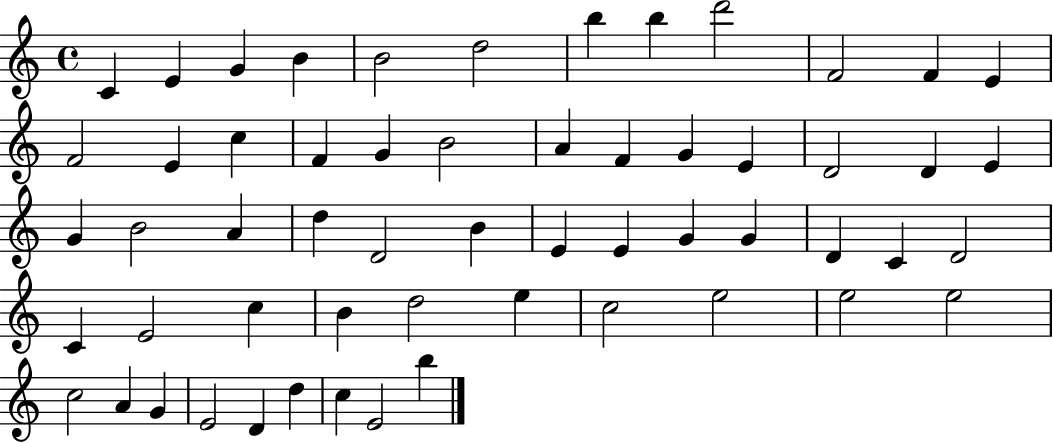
C4/q E4/q G4/q B4/q B4/h D5/h B5/q B5/q D6/h F4/h F4/q E4/q F4/h E4/q C5/q F4/q G4/q B4/h A4/q F4/q G4/q E4/q D4/h D4/q E4/q G4/q B4/h A4/q D5/q D4/h B4/q E4/q E4/q G4/q G4/q D4/q C4/q D4/h C4/q E4/h C5/q B4/q D5/h E5/q C5/h E5/h E5/h E5/h C5/h A4/q G4/q E4/h D4/q D5/q C5/q E4/h B5/q